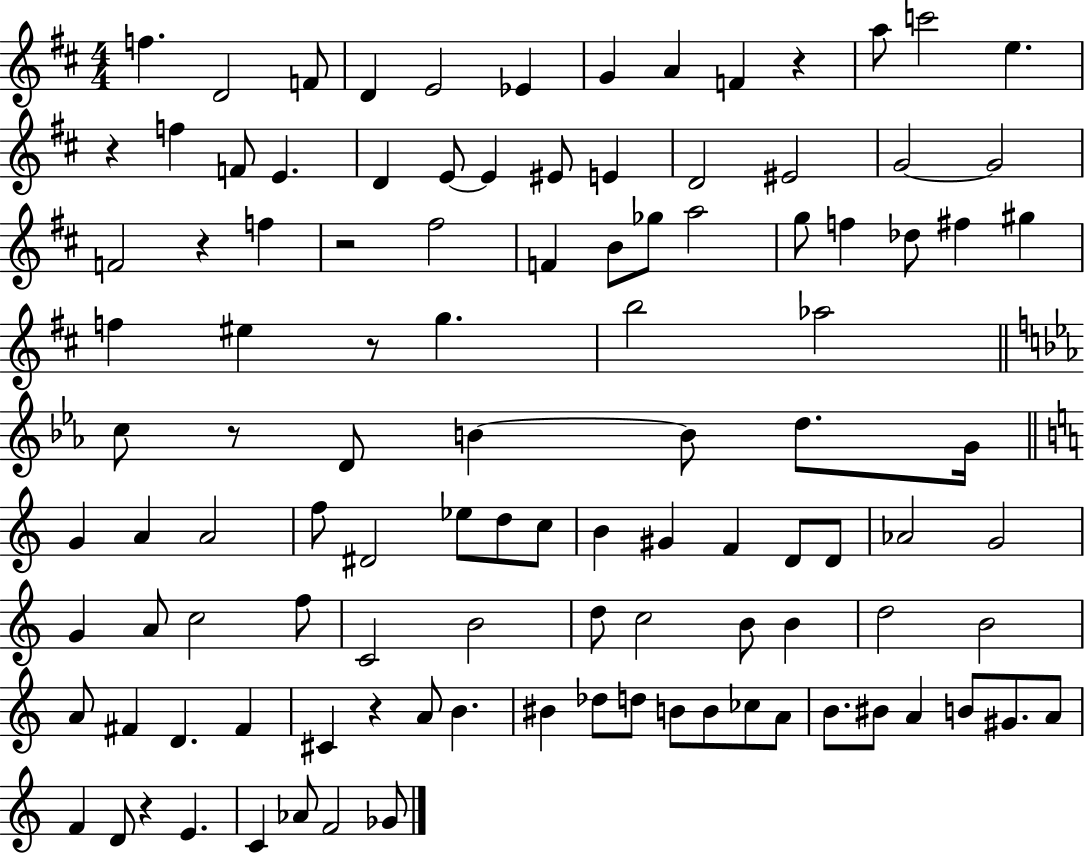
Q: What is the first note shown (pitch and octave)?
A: F5